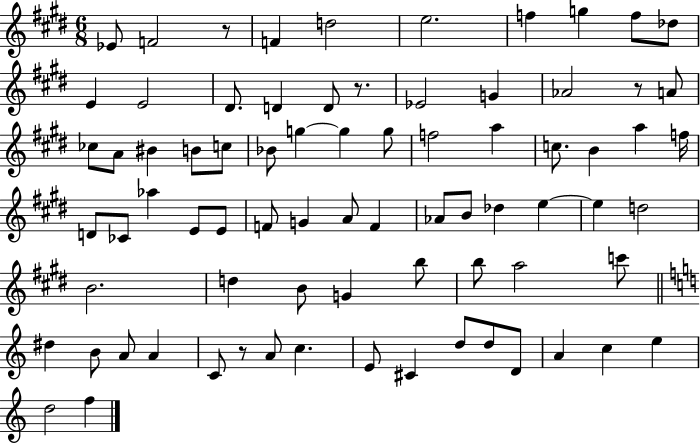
{
  \clef treble
  \numericTimeSignature
  \time 6/8
  \key e \major
  ees'8 f'2 r8 | f'4 d''2 | e''2. | f''4 g''4 f''8 des''8 | \break e'4 e'2 | dis'8. d'4 d'8 r8. | ees'2 g'4 | aes'2 r8 a'8 | \break ces''8 a'8 bis'4 b'8 c''8 | bes'8 g''4~ g''4 g''8 | f''2 a''4 | c''8. b'4 a''4 f''16 | \break d'8 ces'8 aes''4 e'8 e'8 | f'8 g'4 a'8 f'4 | aes'8 b'8 des''4 e''4~ | e''4 d''2 | \break b'2. | d''4 b'8 g'4 b''8 | b''8 a''2 c'''8 | \bar "||" \break \key c \major dis''4 b'8 a'8 a'4 | c'8 r8 a'8 c''4. | e'8 cis'4 d''8 d''8 d'8 | a'4 c''4 e''4 | \break d''2 f''4 | \bar "|."
}